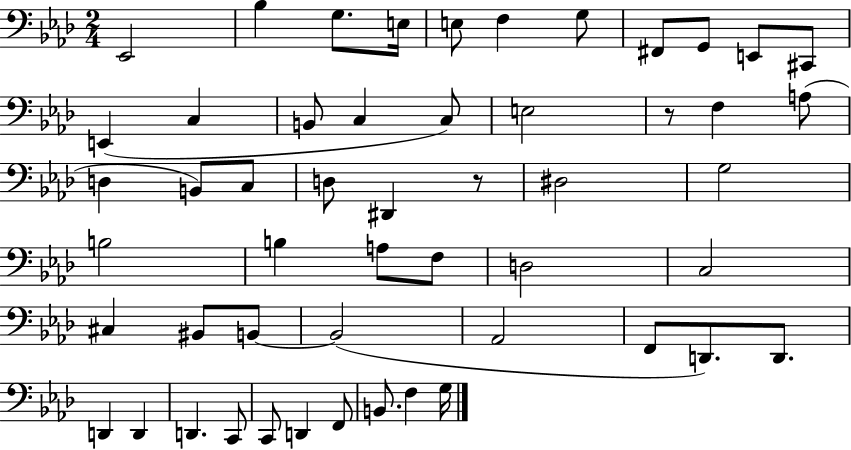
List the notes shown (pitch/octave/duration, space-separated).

Eb2/h Bb3/q G3/e. E3/s E3/e F3/q G3/e F#2/e G2/e E2/e C#2/e E2/q C3/q B2/e C3/q C3/e E3/h R/e F3/q A3/e D3/q B2/e C3/e D3/e D#2/q R/e D#3/h G3/h B3/h B3/q A3/e F3/e D3/h C3/h C#3/q B#2/e B2/e B2/h Ab2/h F2/e D2/e. D2/e. D2/q D2/q D2/q. C2/e C2/e D2/q F2/e B2/e. F3/q G3/s